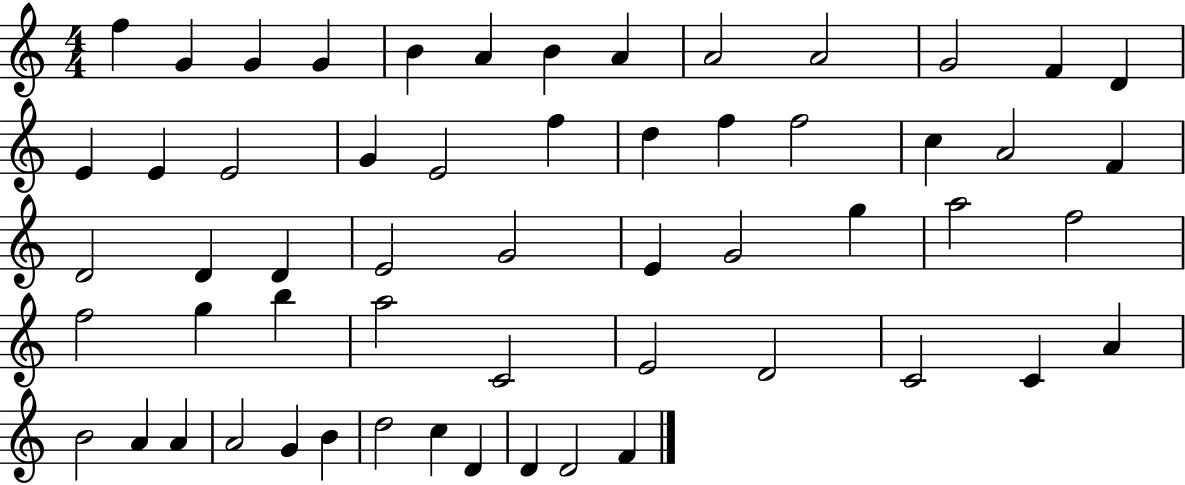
F5/q G4/q G4/q G4/q B4/q A4/q B4/q A4/q A4/h A4/h G4/h F4/q D4/q E4/q E4/q E4/h G4/q E4/h F5/q D5/q F5/q F5/h C5/q A4/h F4/q D4/h D4/q D4/q E4/h G4/h E4/q G4/h G5/q A5/h F5/h F5/h G5/q B5/q A5/h C4/h E4/h D4/h C4/h C4/q A4/q B4/h A4/q A4/q A4/h G4/q B4/q D5/h C5/q D4/q D4/q D4/h F4/q